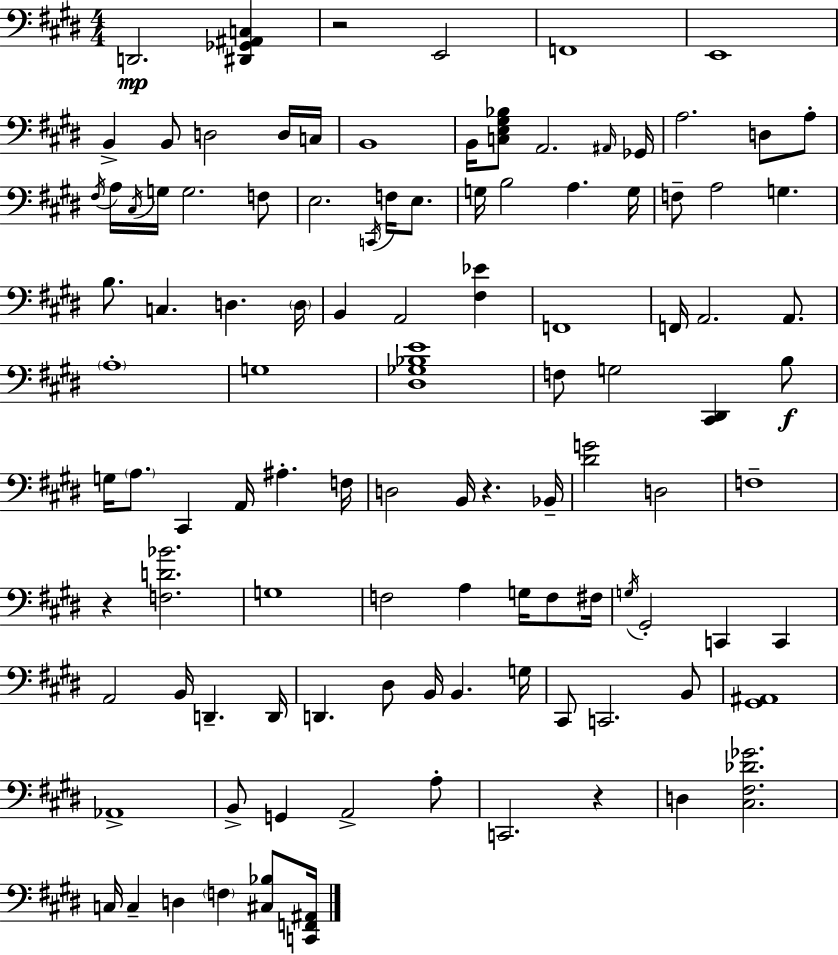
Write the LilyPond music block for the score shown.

{
  \clef bass
  \numericTimeSignature
  \time 4/4
  \key e \major
  d,2.\mp <dis, ges, ais, c>4 | r2 e,2 | f,1 | e,1 | \break b,4-> b,8 d2 d16 c16 | b,1 | b,16 <c e gis bes>8 a,2. \grace { ais,16 } ges,16 | a2. d8 a8-. | \break \acciaccatura { fis16 } a16 \acciaccatura { cis16 } g16 g2. f8 | e2. \acciaccatura { c,16 } f16 e8. | g16 b2 a4. g16 | f8-- a2 g4. | \break b8. c4. d4. \parenthesize d16 | b,4 a,2 <fis ees'>4 | f,1 | f,16 a,2. a,8. | \break \parenthesize a1-. | g1 | <dis ges bes e'>1 | f8 g2 <cis, dis,>4 b8\f | \break g16 \parenthesize a8. cis,4 a,16 ais4.-. f16 | d2 b,16 r4. bes,16-- | <dis' g'>2 d2 | f1-- | \break r4 <f d' bes'>2. | g1 | f2 a4 g16 f8 fis16 | \acciaccatura { g16 } gis,2-. c,4 c,4 | \break a,2 b,16 d,4.-- d,16 | d,4. dis8 b,16 b,4. g16 | cis,8 c,2. b,8 | <gis, ais,>1 | \break aes,1-> | b,8-> g,4 a,2-> a8-. | c,2. r4 | d4 <cis fis des' ges'>2. | \break c16 c4-- d4 \parenthesize f4 <cis bes>8 <c, f, ais,>16 | \bar "|."
}